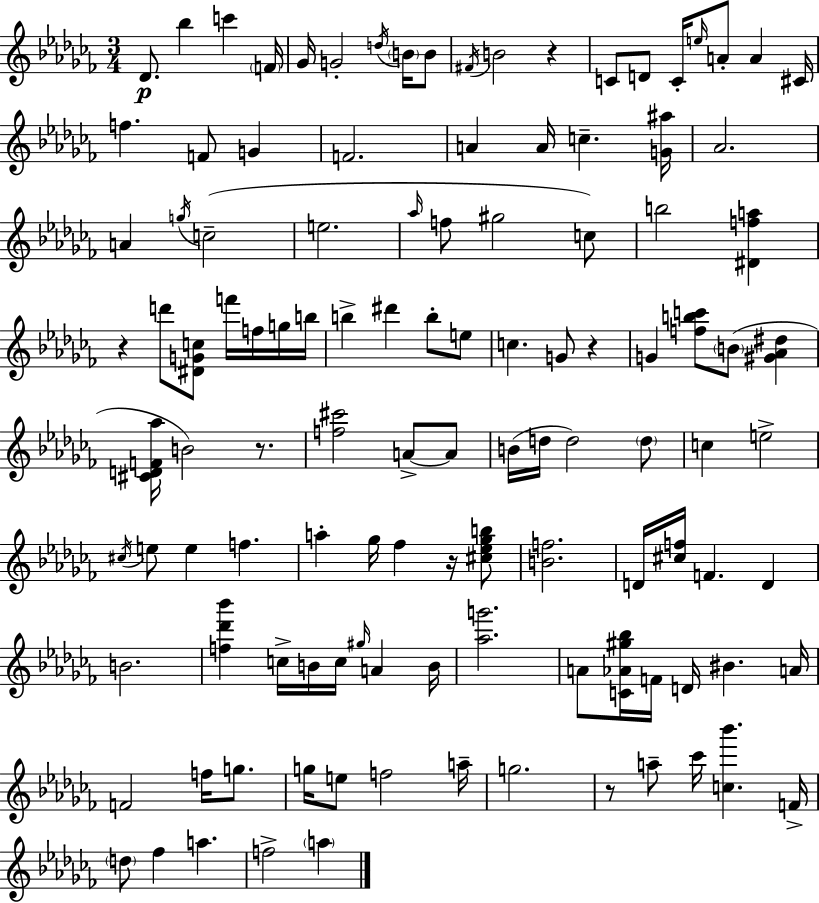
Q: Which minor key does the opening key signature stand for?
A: Ab minor